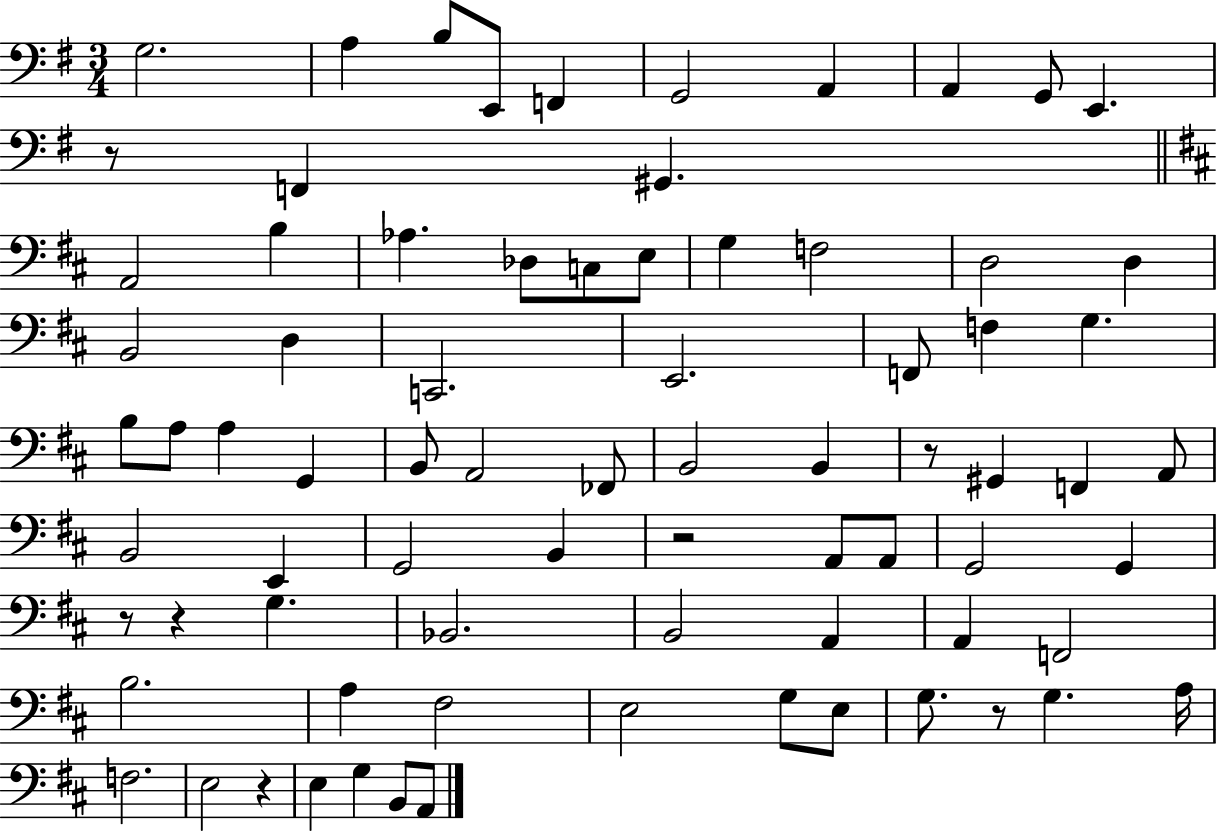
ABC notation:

X:1
T:
M:3/4
L:1/8
K:G clef=bass
G,6 | A,2 B, E,, =F,,2 | G,,4 A,,2 | A,,2 G,, E,,3 |
z =F,,2 ^G,,3 ||
K:D clef=bass
A,,4 B,2 | _A,3 _D, =C, E, | G,2 =F,4 | D,4 D,2 |
B,,4 D,2 | =C,,6 | E,,6 | =F,, =F,2 G,3 |
B, A, A,2 G,,2 | B,, A,,4 _F,, | B,,4 B,,2 | z ^G,,2 =F,,2 A,, |
B,,4 E,,2 | G,,4 B,,2 | z4 A,, A,, | G,,4 G,,2 |
z z2 G,3 | _B,,6 | B,,4 A,,2 | A,,2 =F,,4 |
B,6 | A,2 F,4 | E,4 G, E, | G,3/2 z G,3 A,/2 |
=F,6 | E,4 z2 | E,2 G,2 B,, A,, |]